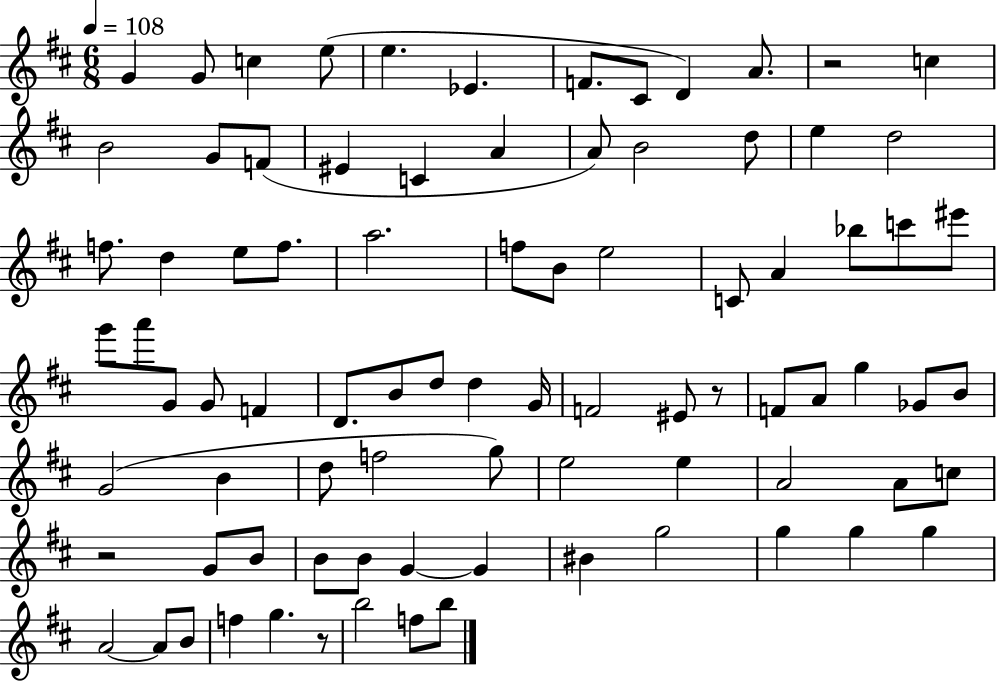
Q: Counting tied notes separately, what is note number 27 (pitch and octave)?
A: A5